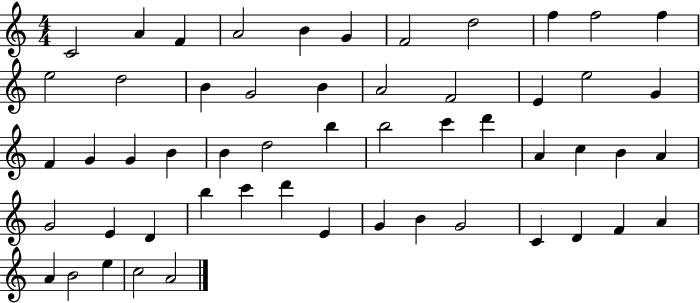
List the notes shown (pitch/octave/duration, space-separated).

C4/h A4/q F4/q A4/h B4/q G4/q F4/h D5/h F5/q F5/h F5/q E5/h D5/h B4/q G4/h B4/q A4/h F4/h E4/q E5/h G4/q F4/q G4/q G4/q B4/q B4/q D5/h B5/q B5/h C6/q D6/q A4/q C5/q B4/q A4/q G4/h E4/q D4/q B5/q C6/q D6/q E4/q G4/q B4/q G4/h C4/q D4/q F4/q A4/q A4/q B4/h E5/q C5/h A4/h